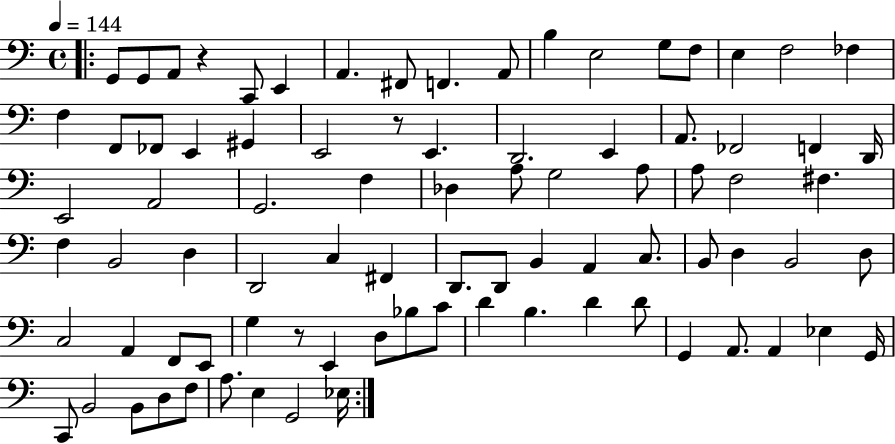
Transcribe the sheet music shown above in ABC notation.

X:1
T:
M:C
L:1/8
Q:1/4=144
K:C clef=bass
|: G,, G,, A,, z2 C,, E,,2 | A,,3 ^F,, =F,,3 A,, | B,2 E,4 G, F, | E,2 F,4 _F,2 |
F,2 F,, _F,, E,,2 ^G,,2 | E,,4 z E,,3 | D,,6 E,,2 | A,,3/2 _F,,4 =F,,2 D,,/2 |
E,,4 A,,4 | G,,6 F,2 | _D,2 A, G,4 A, | A, F,4 ^F,3 |
F,2 B,,4 D,2 | D,,4 C,2 ^F,,2 | D,,3/2 D,, B,,2 A,,2 C,3/2 | B,, D,2 B,,4 D, |
C,4 A,,2 F,, E,, | G,2 z E,,2 D, _B, C | D2 B,3 D2 D | G,,2 A,,3/2 A,,2 _E,2 G,,/2 |
C,, B,,4 B,, D, F, | A,3/2 E,2 G,,4 _E,/2 :|